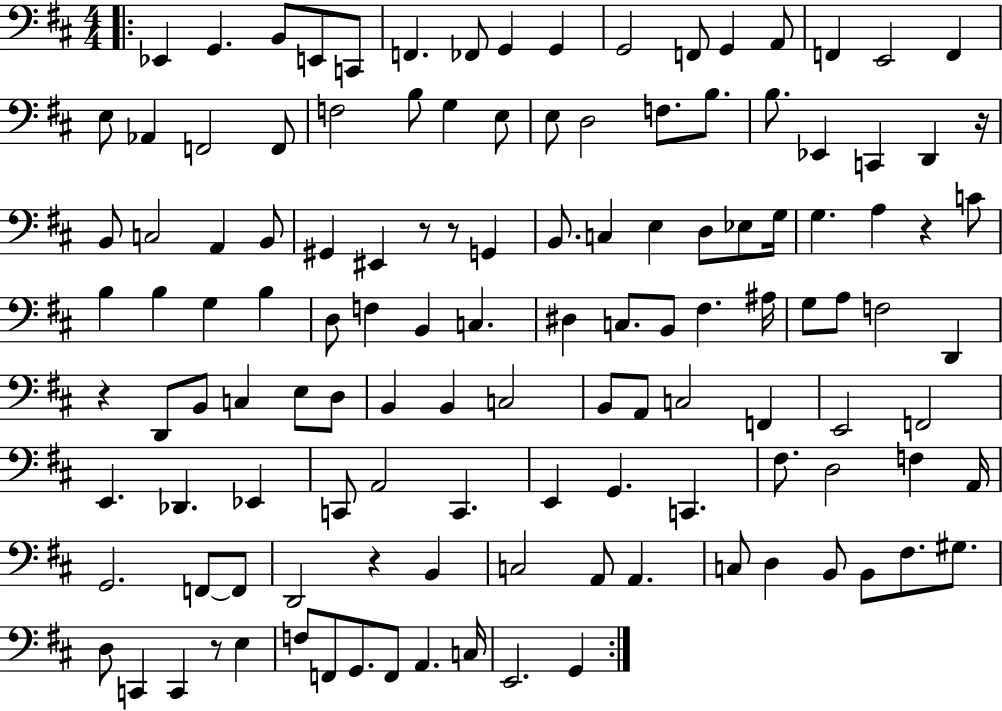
X:1
T:
M:4/4
L:1/8
K:D clef=bass
|: _E,,2 G,,3 B,, =E,, =C,, | =F,,3 _F,, G,,2 G,,2 | G,,4 =F,, G,,2 A,, | =F,,2 E,,4 =F,,2 |
E, _A,,2 =F,,4 =F,, | =F,4 B, G,2 E, | E, D,4 =F,3/2 B,3/2 | B,3/2 _E,,2 =C,,2 D,,2 z/2 |
B,, =C,4 A,,2 B,, | ^G,,2 ^E,,2 z z =G,,2 | B,,3/2 =C,2 E,2 D, _E, G,/2 | G,3 A,2 z2 =C |
B,2 B,2 G,2 B,2 | D, =F,2 B,,2 =C,3 | ^D,2 =C,3/2 B,, F,3 ^A,/2 | G, A, =F,4 D,,2 |
z2 D,, B,, =C,2 E, D, | B,,2 B,,2 =C,4 | B,, A,, =C,4 =F,,2 | E,,4 =F,,4 |
E,,3 _D,,3 _E,,2 | =C,, A,,4 =C,,3 | E,,2 G,,3 =C,,3 | F,3/2 D,4 =F,2 A,,/2 |
G,,6 =F,,- =F,, | D,,4 z2 B,,2 | =C,4 A,, A,,3 | =C, D,2 B,, B,, F,3/2 ^G,3/2 |
D, =C,,2 =C,,2 z E,2 | =F, =F,, G,,3/2 =F,, A,,3 =C,/2 | E,,6 G,,2 :|